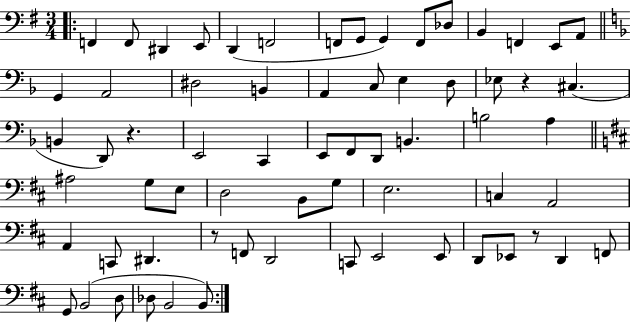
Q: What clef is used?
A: bass